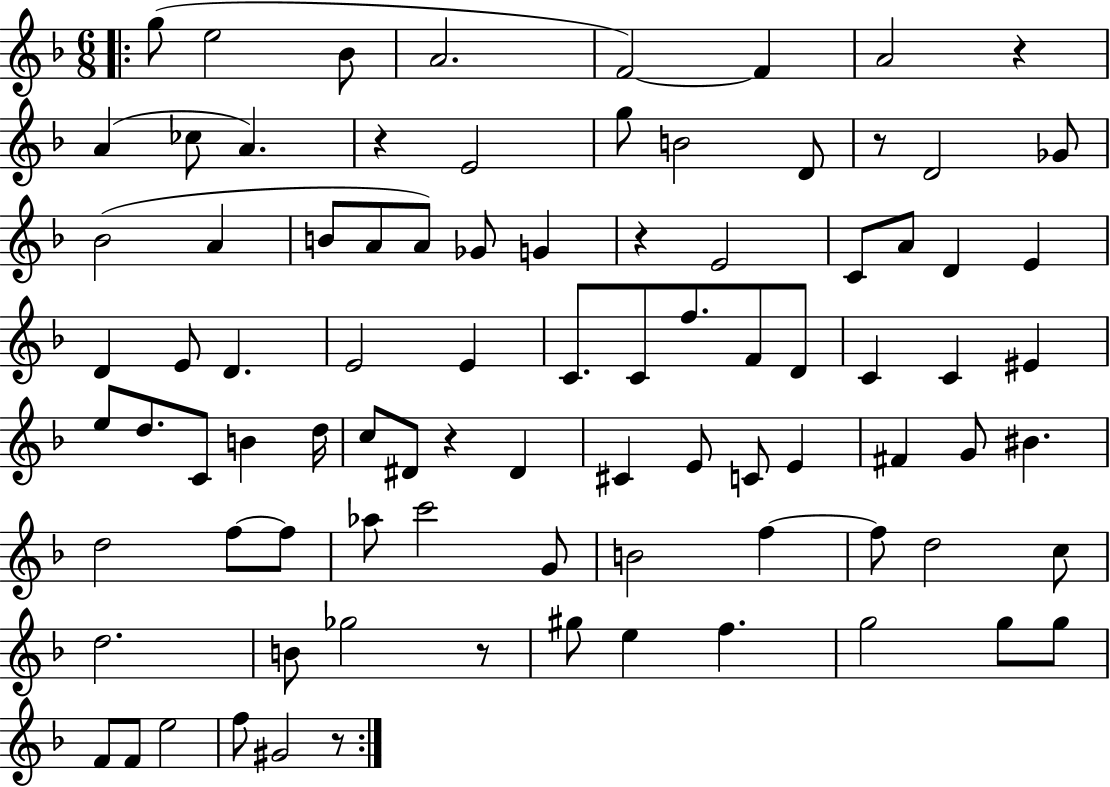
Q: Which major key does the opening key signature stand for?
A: F major